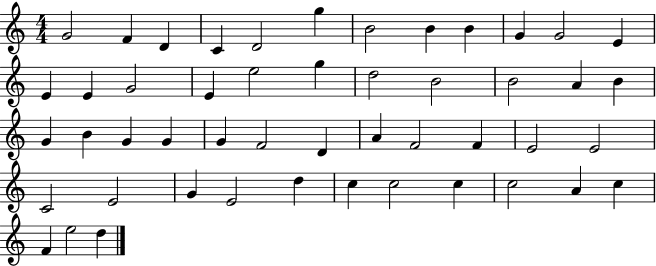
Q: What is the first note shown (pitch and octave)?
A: G4